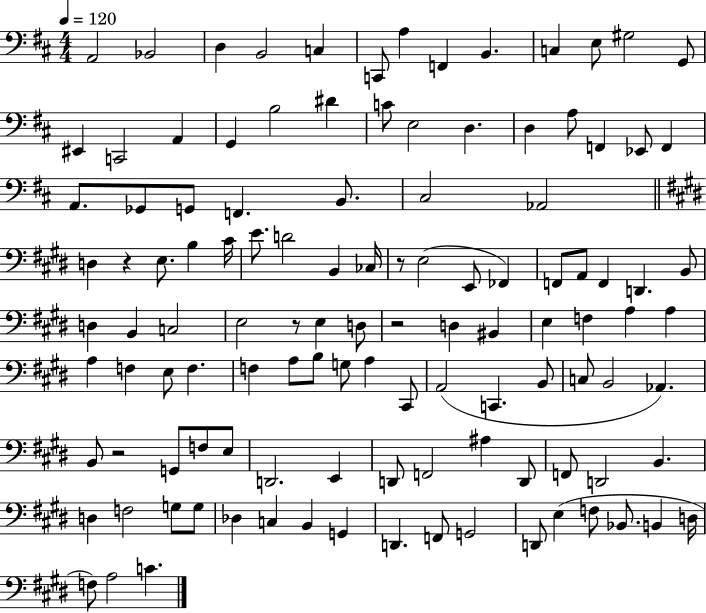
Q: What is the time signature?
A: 4/4